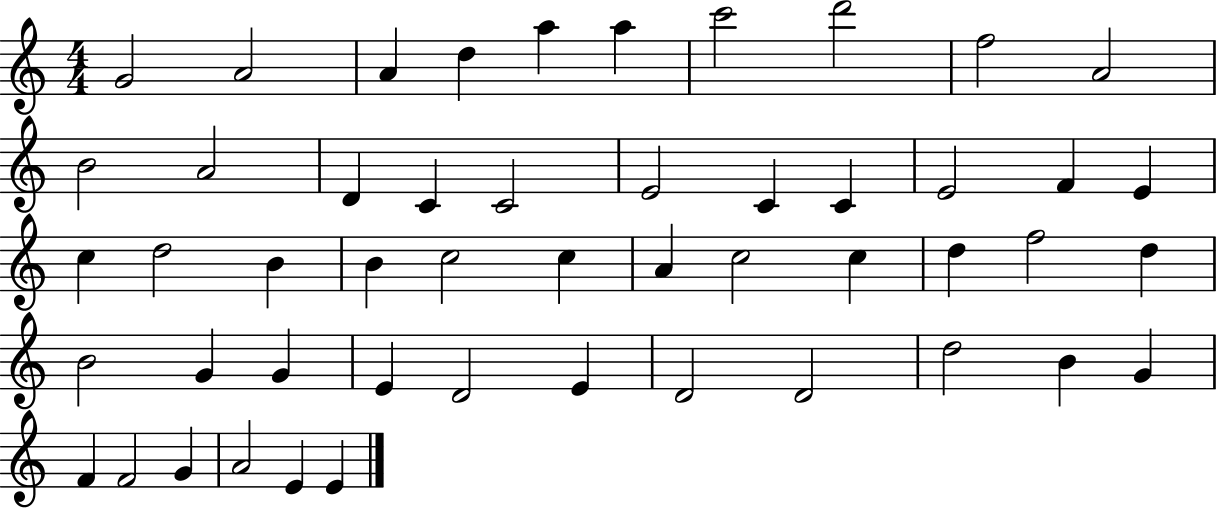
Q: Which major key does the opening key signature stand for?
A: C major